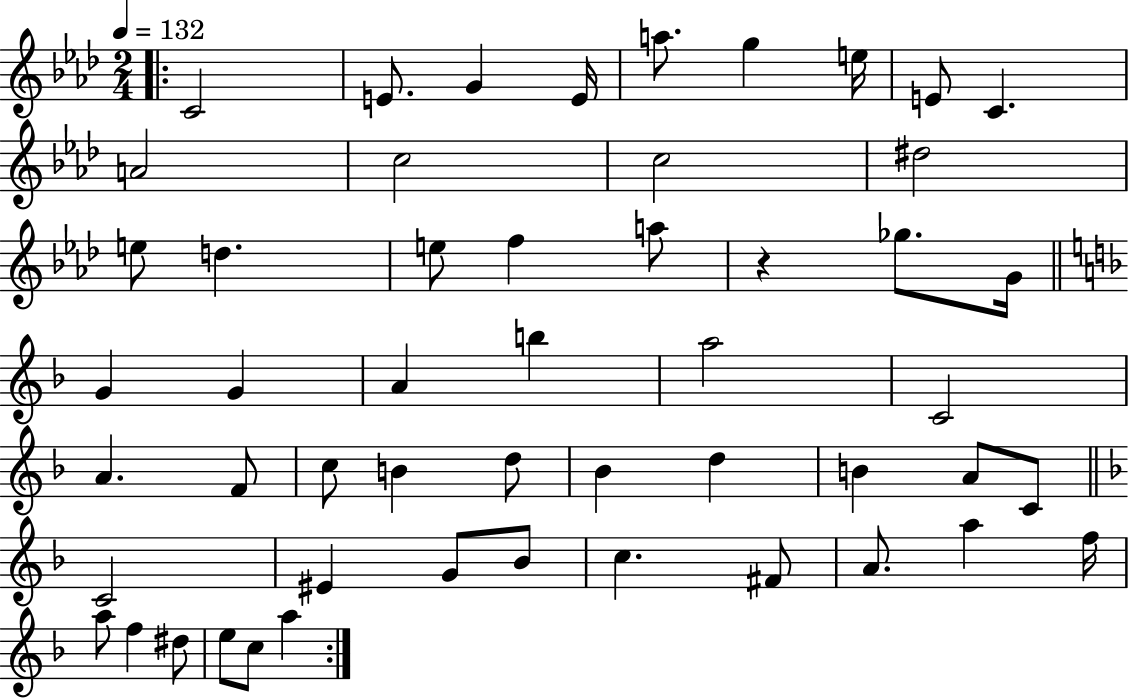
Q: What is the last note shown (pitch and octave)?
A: A5